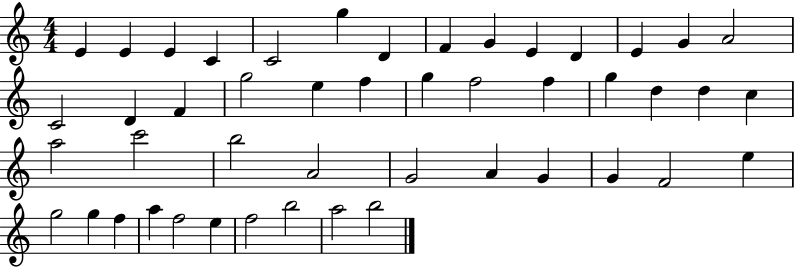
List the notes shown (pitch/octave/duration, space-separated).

E4/q E4/q E4/q C4/q C4/h G5/q D4/q F4/q G4/q E4/q D4/q E4/q G4/q A4/h C4/h D4/q F4/q G5/h E5/q F5/q G5/q F5/h F5/q G5/q D5/q D5/q C5/q A5/h C6/h B5/h A4/h G4/h A4/q G4/q G4/q F4/h E5/q G5/h G5/q F5/q A5/q F5/h E5/q F5/h B5/h A5/h B5/h